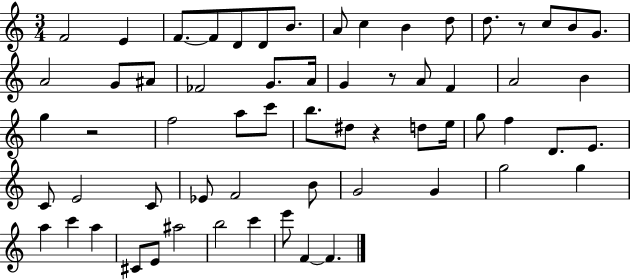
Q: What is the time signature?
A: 3/4